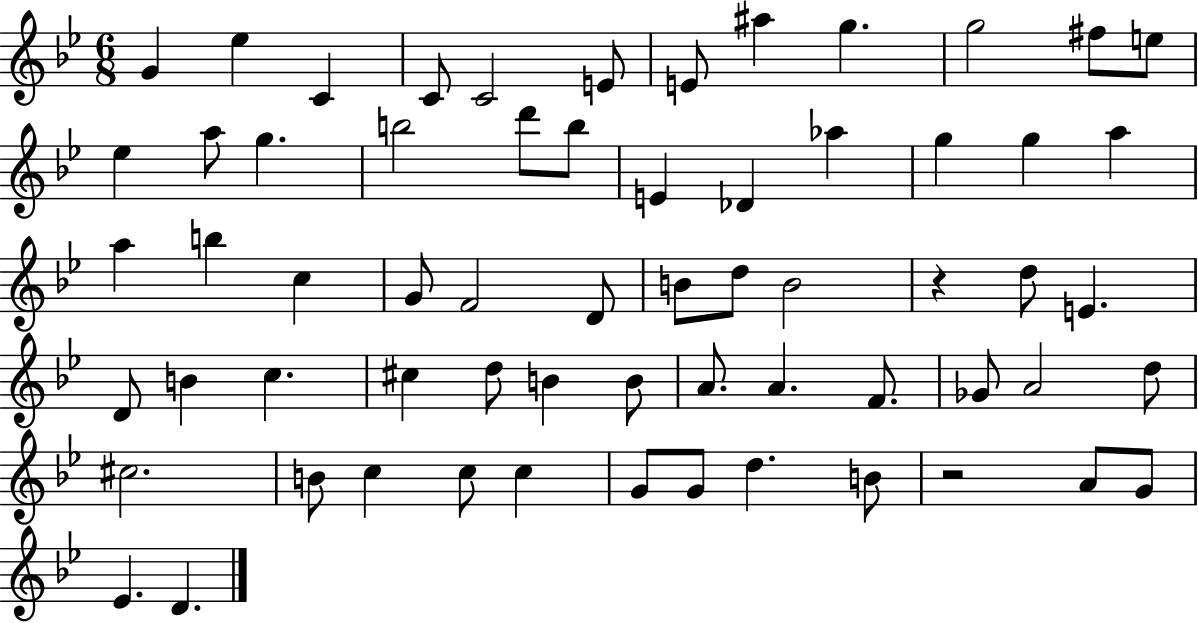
G4/q Eb5/q C4/q C4/e C4/h E4/e E4/e A#5/q G5/q. G5/h F#5/e E5/e Eb5/q A5/e G5/q. B5/h D6/e B5/e E4/q Db4/q Ab5/q G5/q G5/q A5/q A5/q B5/q C5/q G4/e F4/h D4/e B4/e D5/e B4/h R/q D5/e E4/q. D4/e B4/q C5/q. C#5/q D5/e B4/q B4/e A4/e. A4/q. F4/e. Gb4/e A4/h D5/e C#5/h. B4/e C5/q C5/e C5/q G4/e G4/e D5/q. B4/e R/h A4/e G4/e Eb4/q. D4/q.